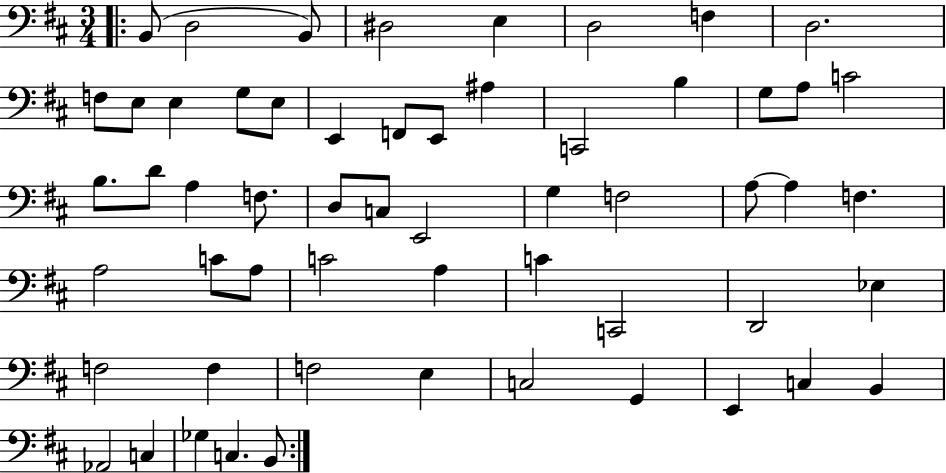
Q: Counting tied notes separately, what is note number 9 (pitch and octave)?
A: F3